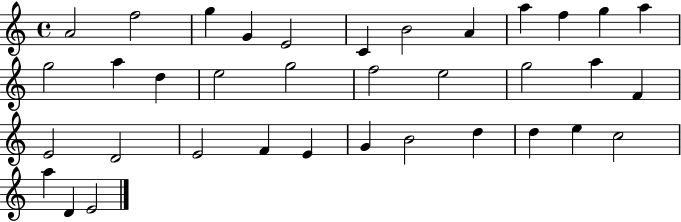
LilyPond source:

{
  \clef treble
  \time 4/4
  \defaultTimeSignature
  \key c \major
  a'2 f''2 | g''4 g'4 e'2 | c'4 b'2 a'4 | a''4 f''4 g''4 a''4 | \break g''2 a''4 d''4 | e''2 g''2 | f''2 e''2 | g''2 a''4 f'4 | \break e'2 d'2 | e'2 f'4 e'4 | g'4 b'2 d''4 | d''4 e''4 c''2 | \break a''4 d'4 e'2 | \bar "|."
}